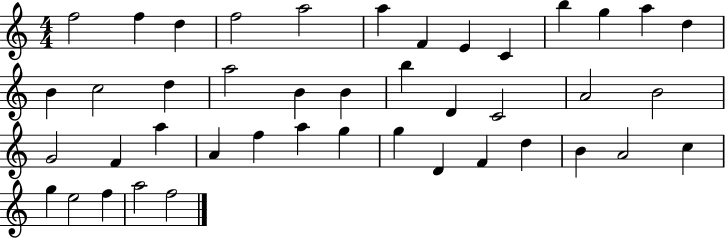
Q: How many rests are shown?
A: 0